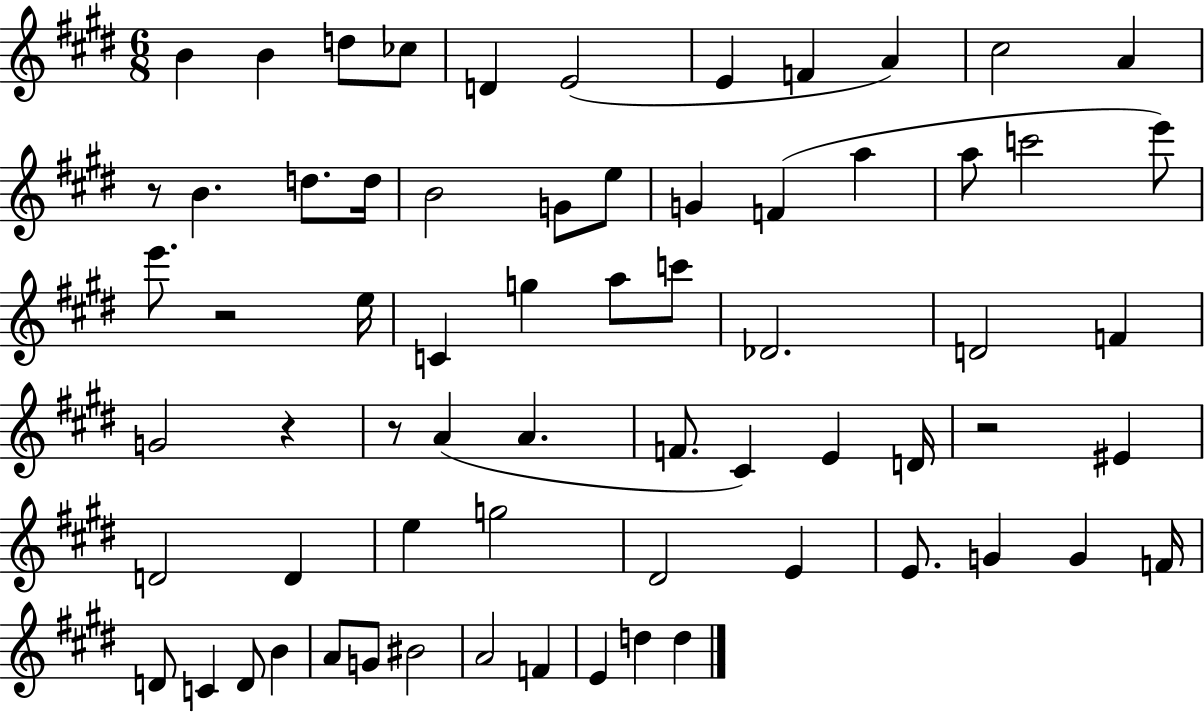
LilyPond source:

{
  \clef treble
  \numericTimeSignature
  \time 6/8
  \key e \major
  b'4 b'4 d''8 ces''8 | d'4 e'2( | e'4 f'4 a'4) | cis''2 a'4 | \break r8 b'4. d''8. d''16 | b'2 g'8 e''8 | g'4 f'4( a''4 | a''8 c'''2 e'''8) | \break e'''8. r2 e''16 | c'4 g''4 a''8 c'''8 | des'2. | d'2 f'4 | \break g'2 r4 | r8 a'4( a'4. | f'8. cis'4) e'4 d'16 | r2 eis'4 | \break d'2 d'4 | e''4 g''2 | dis'2 e'4 | e'8. g'4 g'4 f'16 | \break d'8 c'4 d'8 b'4 | a'8 g'8 bis'2 | a'2 f'4 | e'4 d''4 d''4 | \break \bar "|."
}